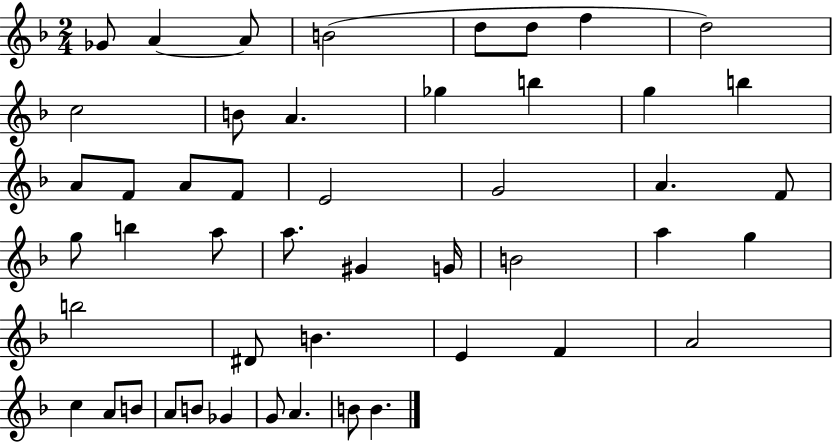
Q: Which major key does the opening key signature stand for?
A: F major